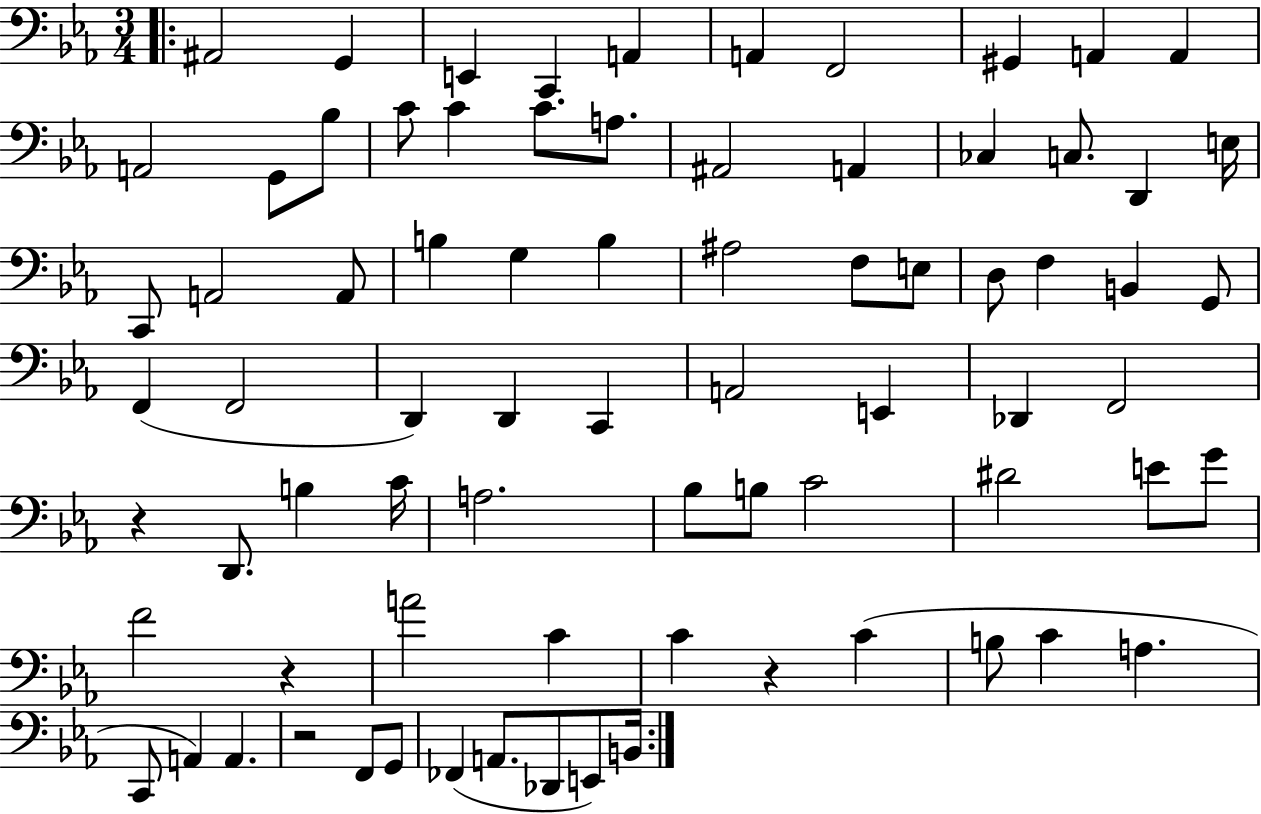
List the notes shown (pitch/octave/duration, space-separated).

A#2/h G2/q E2/q C2/q A2/q A2/q F2/h G#2/q A2/q A2/q A2/h G2/e Bb3/e C4/e C4/q C4/e. A3/e. A#2/h A2/q Cb3/q C3/e. D2/q E3/s C2/e A2/h A2/e B3/q G3/q B3/q A#3/h F3/e E3/e D3/e F3/q B2/q G2/e F2/q F2/h D2/q D2/q C2/q A2/h E2/q Db2/q F2/h R/q D2/e. B3/q C4/s A3/h. Bb3/e B3/e C4/h D#4/h E4/e G4/e F4/h R/q A4/h C4/q C4/q R/q C4/q B3/e C4/q A3/q. C2/e A2/q A2/q. R/h F2/e G2/e Fb2/q A2/e. Db2/e E2/e B2/s